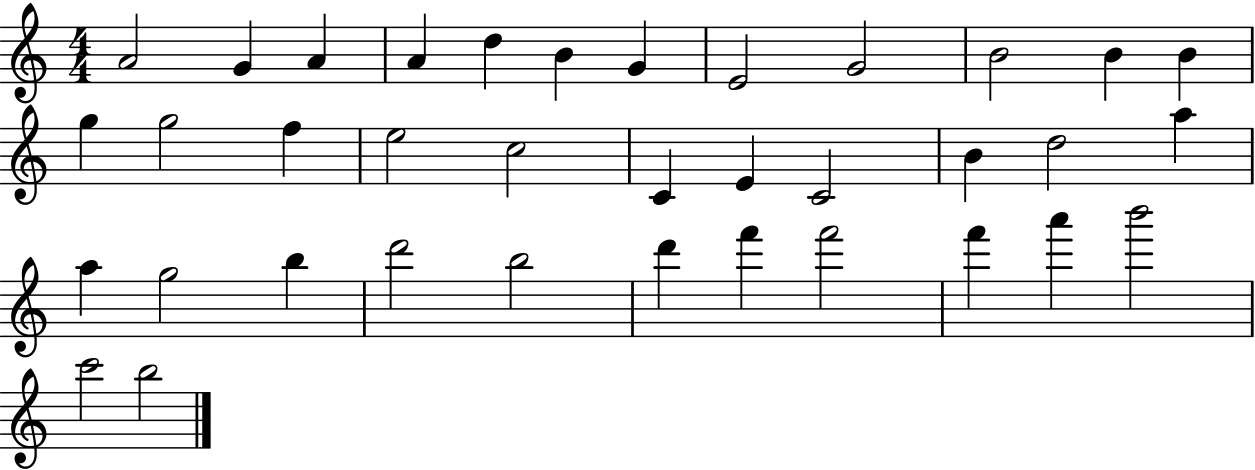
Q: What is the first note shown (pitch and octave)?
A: A4